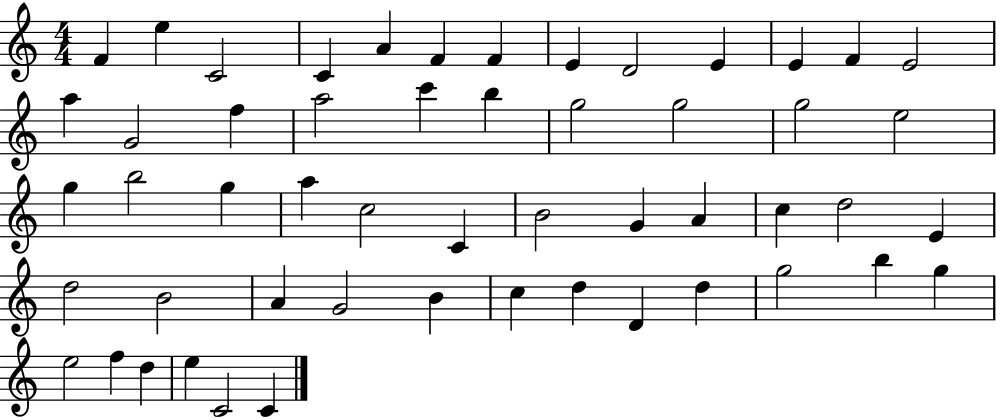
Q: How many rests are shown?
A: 0